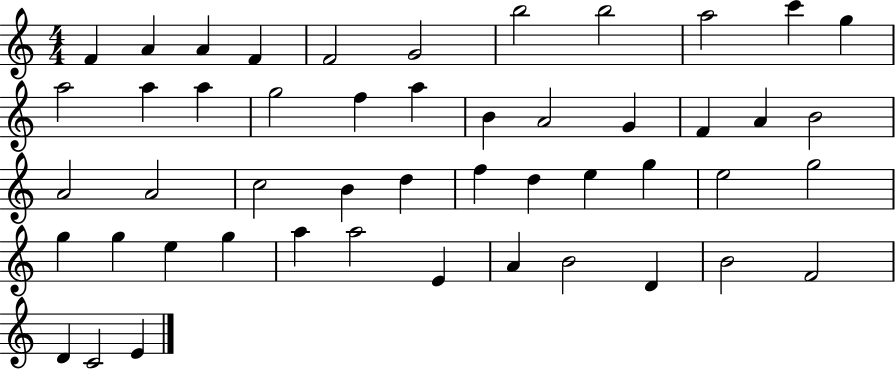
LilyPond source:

{
  \clef treble
  \numericTimeSignature
  \time 4/4
  \key c \major
  f'4 a'4 a'4 f'4 | f'2 g'2 | b''2 b''2 | a''2 c'''4 g''4 | \break a''2 a''4 a''4 | g''2 f''4 a''4 | b'4 a'2 g'4 | f'4 a'4 b'2 | \break a'2 a'2 | c''2 b'4 d''4 | f''4 d''4 e''4 g''4 | e''2 g''2 | \break g''4 g''4 e''4 g''4 | a''4 a''2 e'4 | a'4 b'2 d'4 | b'2 f'2 | \break d'4 c'2 e'4 | \bar "|."
}